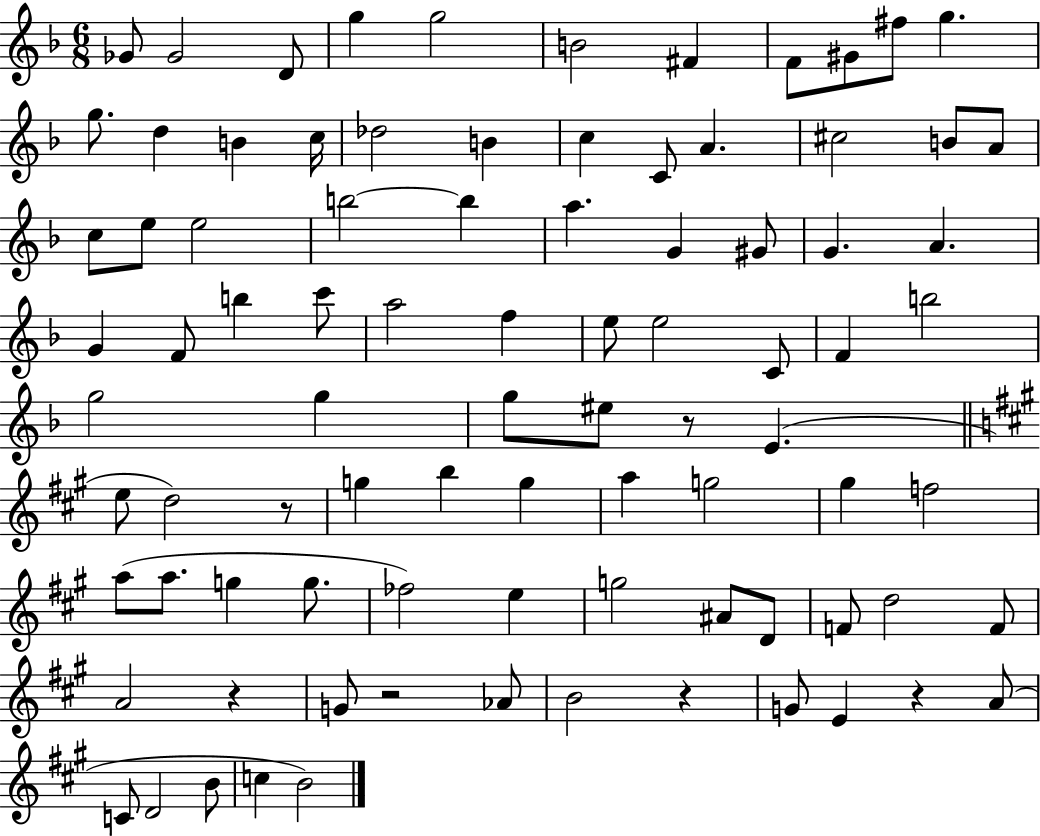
Gb4/e Gb4/h D4/e G5/q G5/h B4/h F#4/q F4/e G#4/e F#5/e G5/q. G5/e. D5/q B4/q C5/s Db5/h B4/q C5/q C4/e A4/q. C#5/h B4/e A4/e C5/e E5/e E5/h B5/h B5/q A5/q. G4/q G#4/e G4/q. A4/q. G4/q F4/e B5/q C6/e A5/h F5/q E5/e E5/h C4/e F4/q B5/h G5/h G5/q G5/e E#5/e R/e E4/q. E5/e D5/h R/e G5/q B5/q G5/q A5/q G5/h G#5/q F5/h A5/e A5/e. G5/q G5/e. Fb5/h E5/q G5/h A#4/e D4/e F4/e D5/h F4/e A4/h R/q G4/e R/h Ab4/e B4/h R/q G4/e E4/q R/q A4/e C4/e D4/h B4/e C5/q B4/h